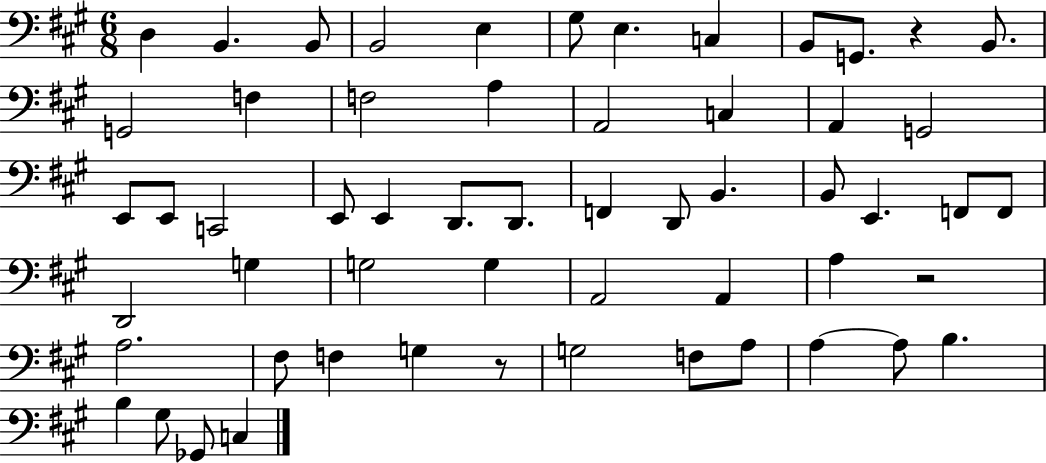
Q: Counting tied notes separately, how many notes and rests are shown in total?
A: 57